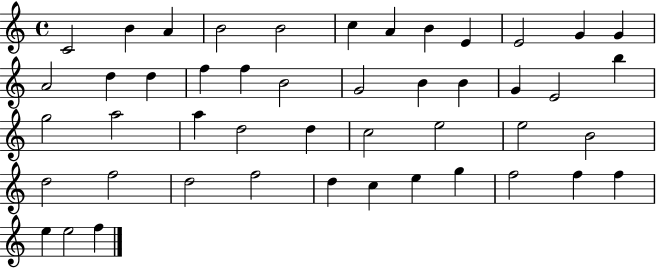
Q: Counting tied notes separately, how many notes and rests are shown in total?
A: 47